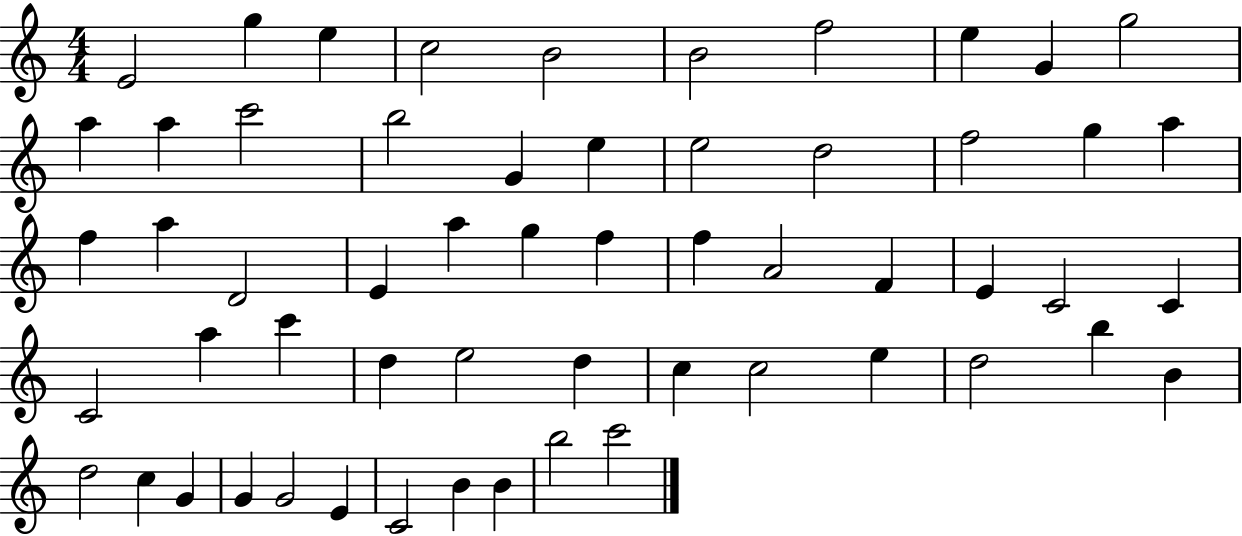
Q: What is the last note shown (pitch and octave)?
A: C6